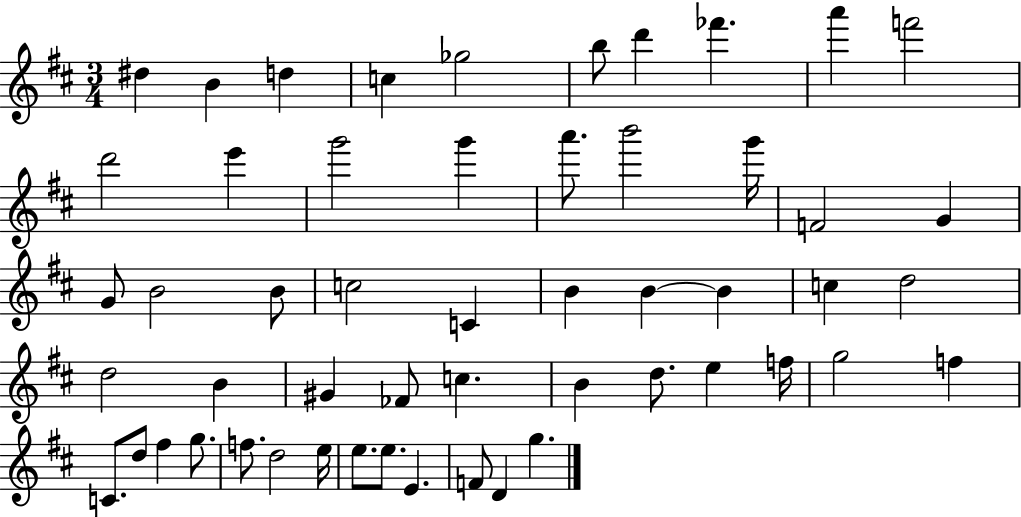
X:1
T:
M:3/4
L:1/8
K:D
^d2 B2 =d2 | =c2 _g4 | b d'2 _f'3 | a'2 =f'4 |
d'4 e'2 | g'4 g'2 | a'3/2 b'4 g'/2 | =F4 G2 |
G B4 B | =c4 =C2 | B2 B2- B2 | =c2 d4 |
d4 B2 | ^G2 _F =c3 | B2 d3/2 e2 =f/2 | g4 =f2 |
=C3/2 d f2 g3/2 | =f3/2 d4 e/2 | e3/2 e3/2 E3 | =F D2 g3 |]